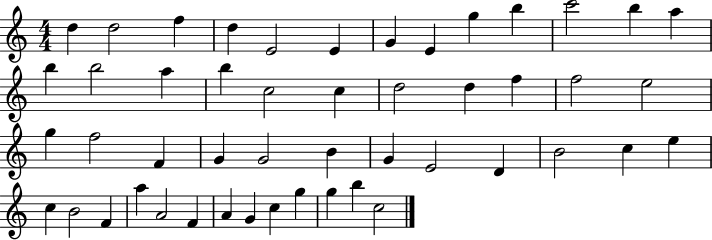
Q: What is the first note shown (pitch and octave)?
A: D5